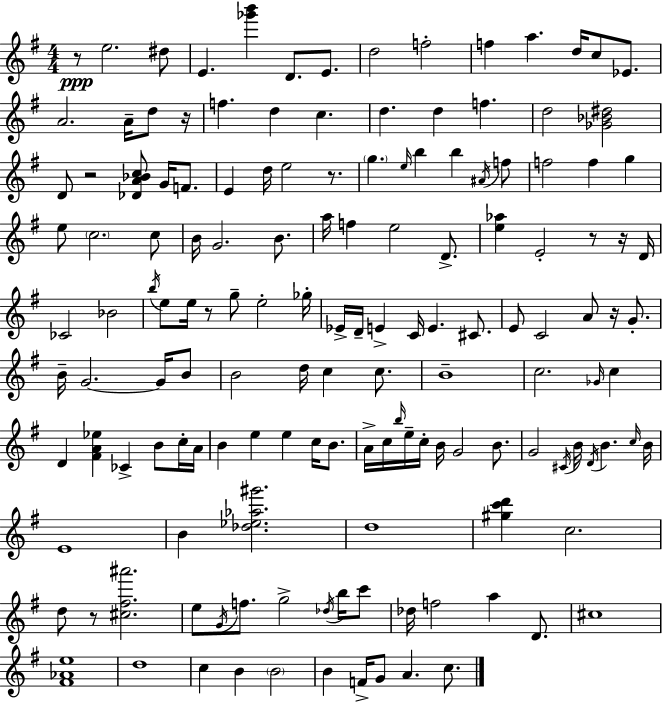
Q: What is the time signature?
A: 4/4